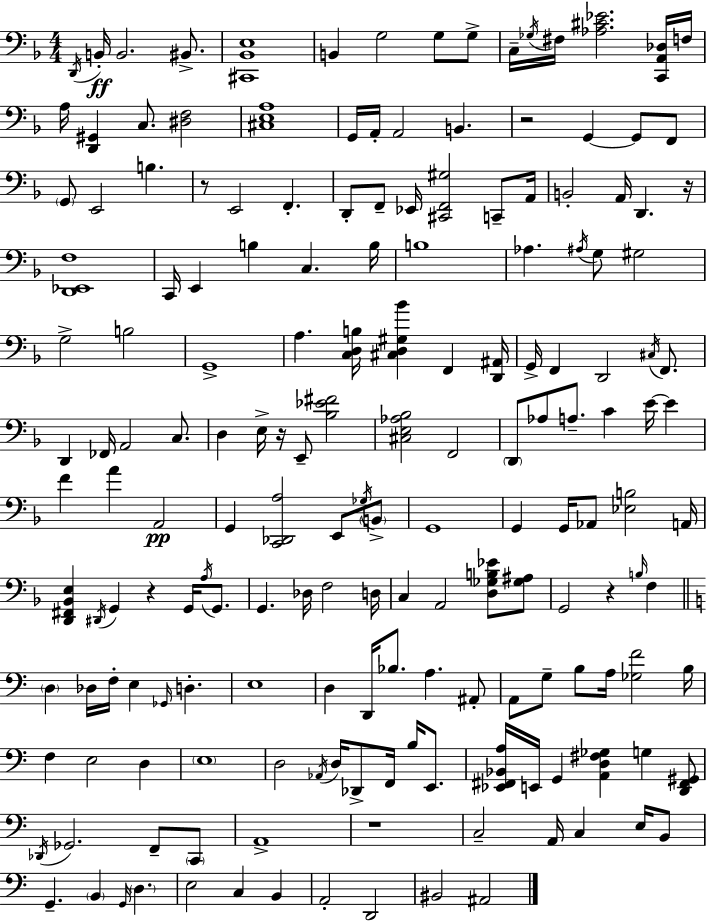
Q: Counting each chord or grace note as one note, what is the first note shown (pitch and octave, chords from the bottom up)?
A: D2